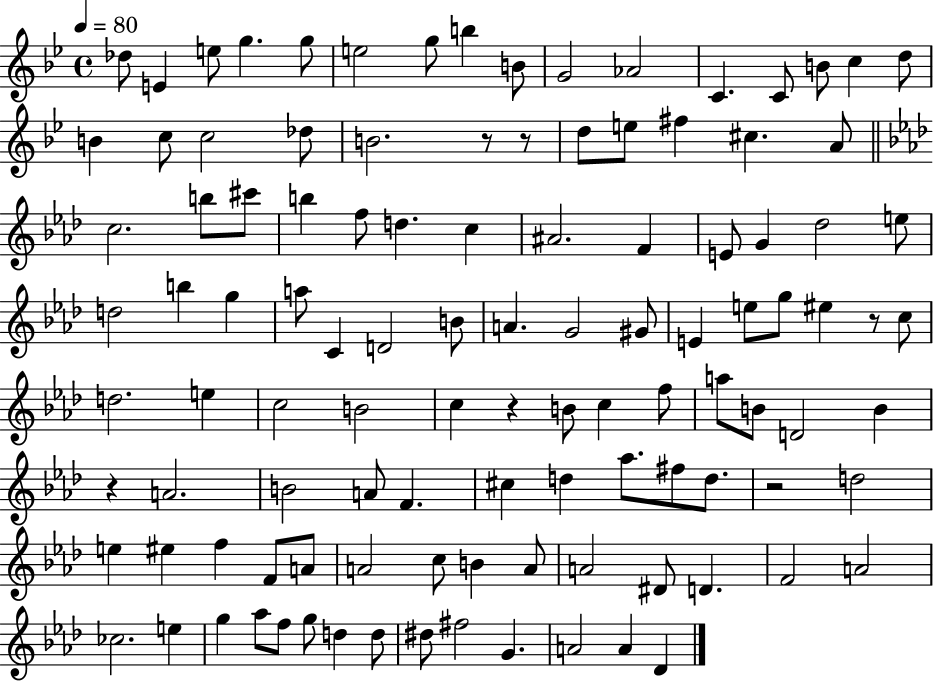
{
  \clef treble
  \time 4/4
  \defaultTimeSignature
  \key bes \major
  \tempo 4 = 80
  des''8 e'4 e''8 g''4. g''8 | e''2 g''8 b''4 b'8 | g'2 aes'2 | c'4. c'8 b'8 c''4 d''8 | \break b'4 c''8 c''2 des''8 | b'2. r8 r8 | d''8 e''8 fis''4 cis''4. a'8 | \bar "||" \break \key aes \major c''2. b''8 cis'''8 | b''4 f''8 d''4. c''4 | ais'2. f'4 | e'8 g'4 des''2 e''8 | \break d''2 b''4 g''4 | a''8 c'4 d'2 b'8 | a'4. g'2 gis'8 | e'4 e''8 g''8 eis''4 r8 c''8 | \break d''2. e''4 | c''2 b'2 | c''4 r4 b'8 c''4 f''8 | a''8 b'8 d'2 b'4 | \break r4 a'2. | b'2 a'8 f'4. | cis''4 d''4 aes''8. fis''8 d''8. | r2 d''2 | \break e''4 eis''4 f''4 f'8 a'8 | a'2 c''8 b'4 a'8 | a'2 dis'8 d'4. | f'2 a'2 | \break ces''2. e''4 | g''4 aes''8 f''8 g''8 d''4 d''8 | dis''8 fis''2 g'4. | a'2 a'4 des'4 | \break \bar "|."
}